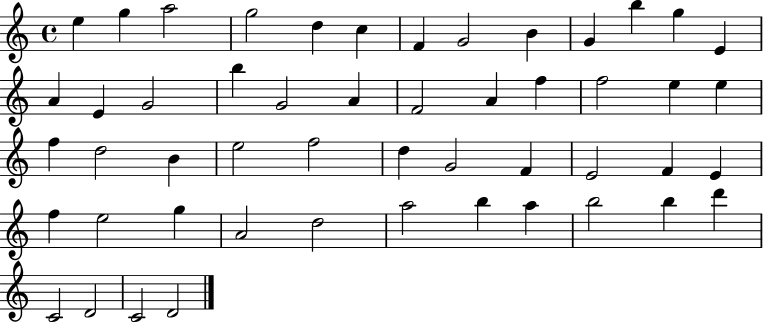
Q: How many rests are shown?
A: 0